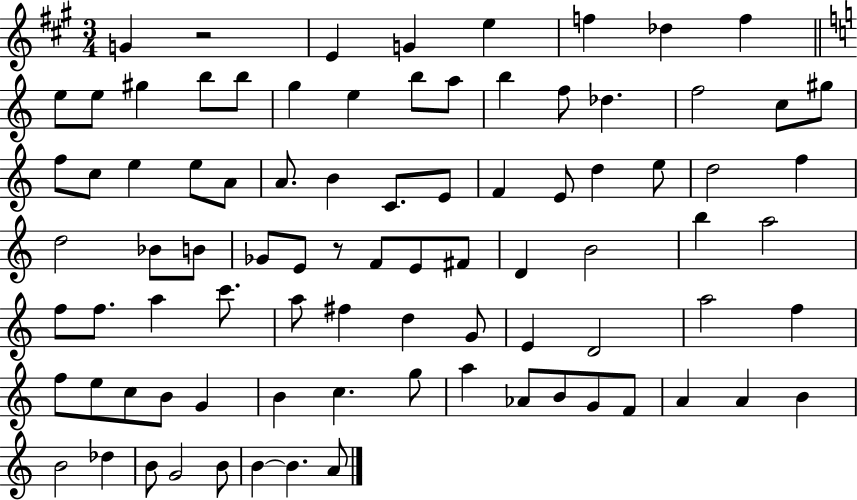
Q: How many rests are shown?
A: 2